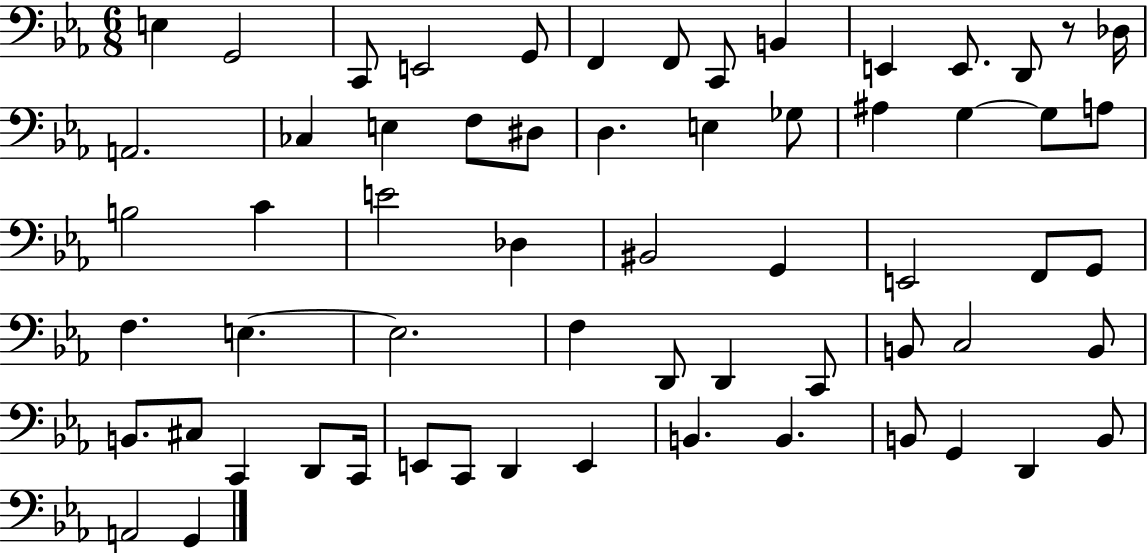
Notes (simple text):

E3/q G2/h C2/e E2/h G2/e F2/q F2/e C2/e B2/q E2/q E2/e. D2/e R/e Db3/s A2/h. Cb3/q E3/q F3/e D#3/e D3/q. E3/q Gb3/e A#3/q G3/q G3/e A3/e B3/h C4/q E4/h Db3/q B#2/h G2/q E2/h F2/e G2/e F3/q. E3/q. E3/h. F3/q D2/e D2/q C2/e B2/e C3/h B2/e B2/e. C#3/e C2/q D2/e C2/s E2/e C2/e D2/q E2/q B2/q. B2/q. B2/e G2/q D2/q B2/e A2/h G2/q